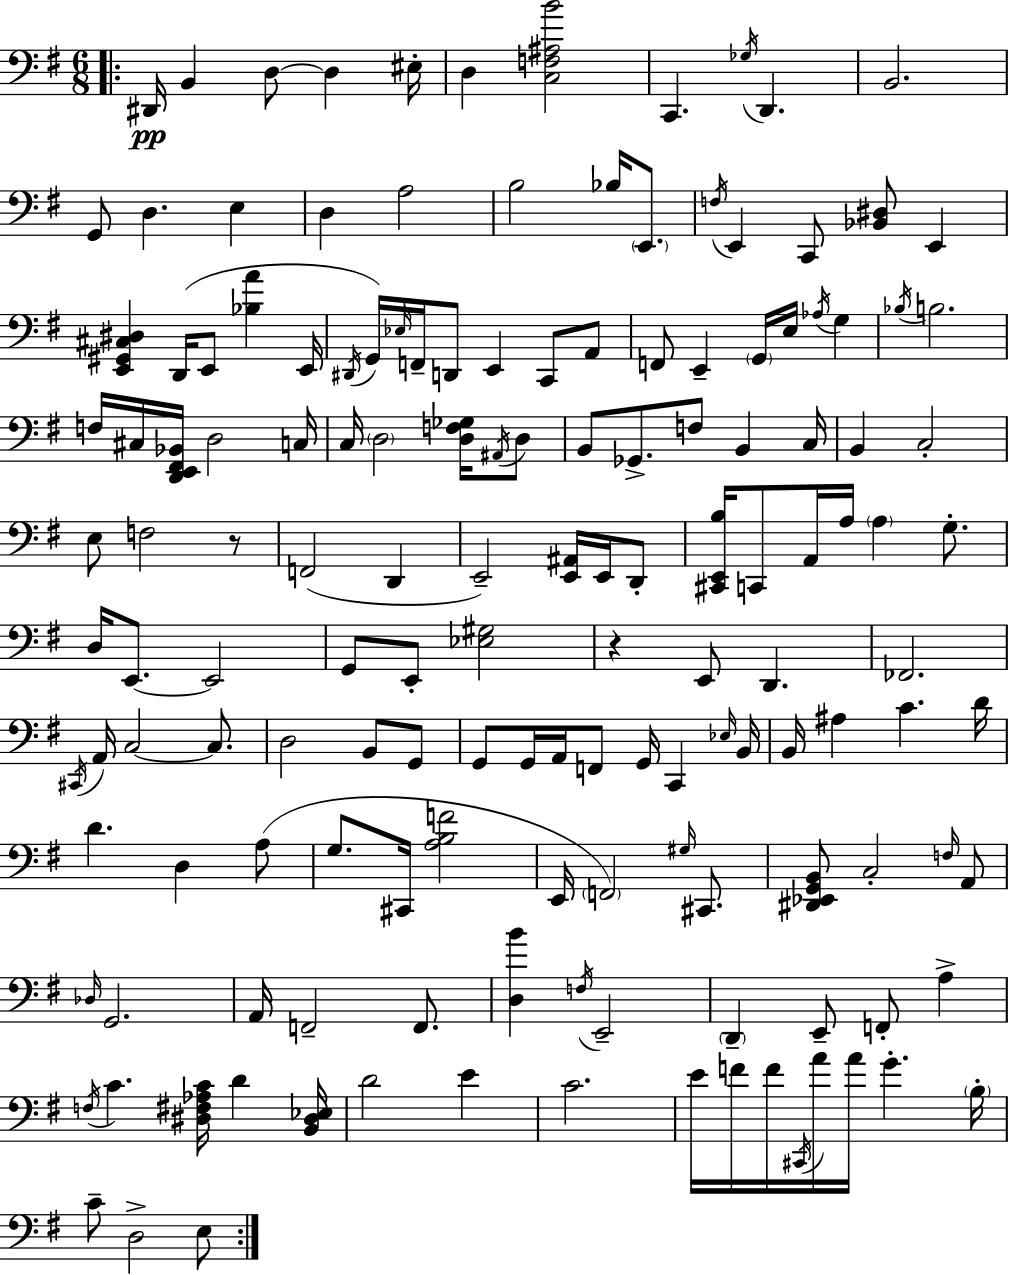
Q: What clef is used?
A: bass